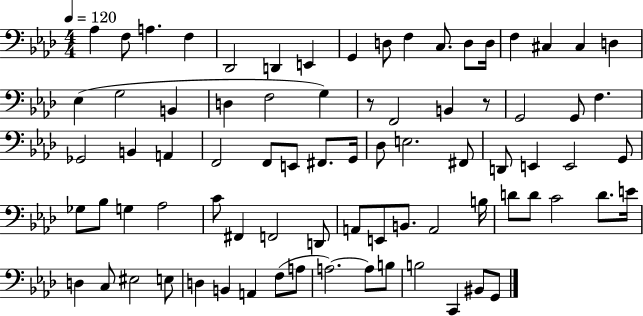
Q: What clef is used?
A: bass